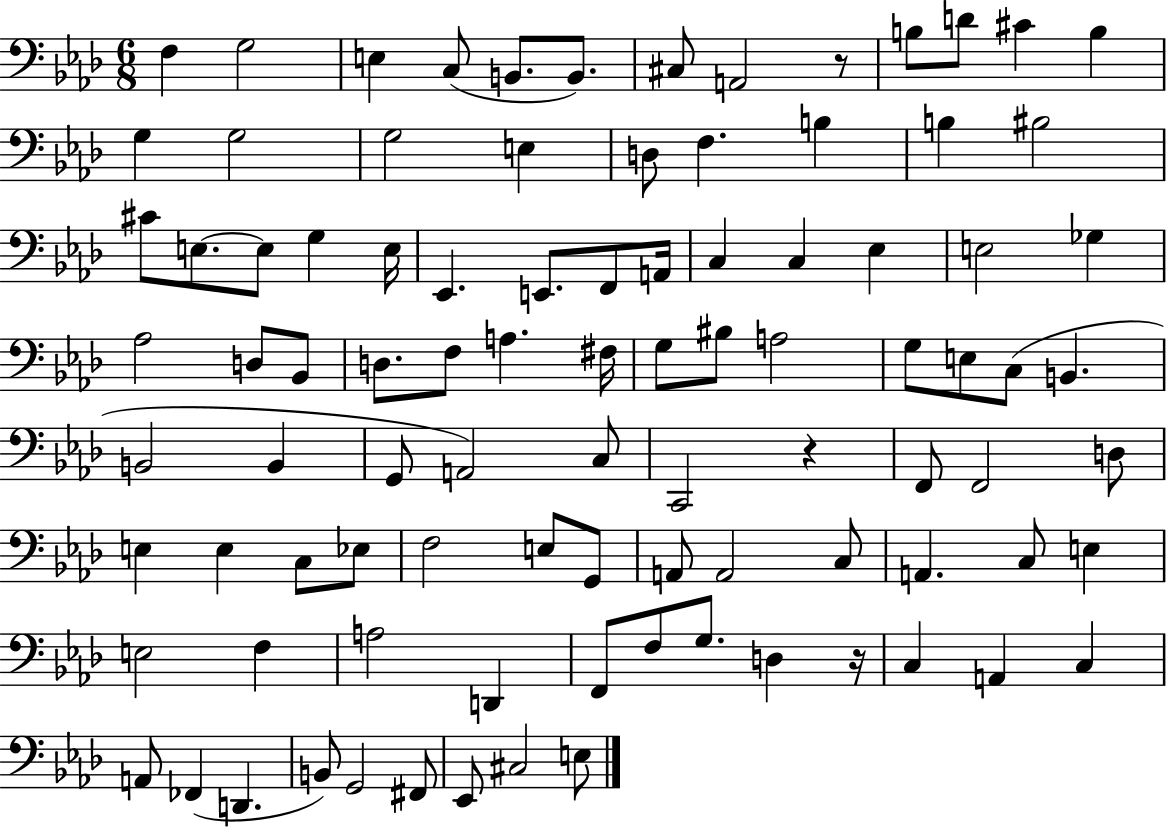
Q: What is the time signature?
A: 6/8